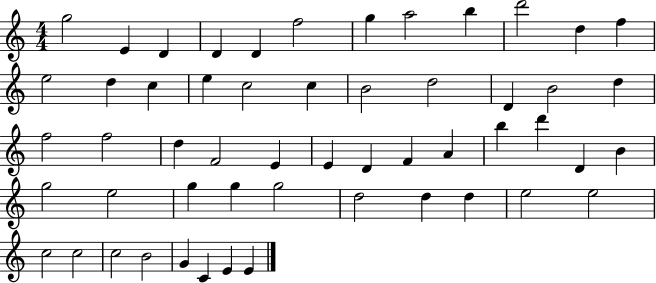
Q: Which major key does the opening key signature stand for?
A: C major